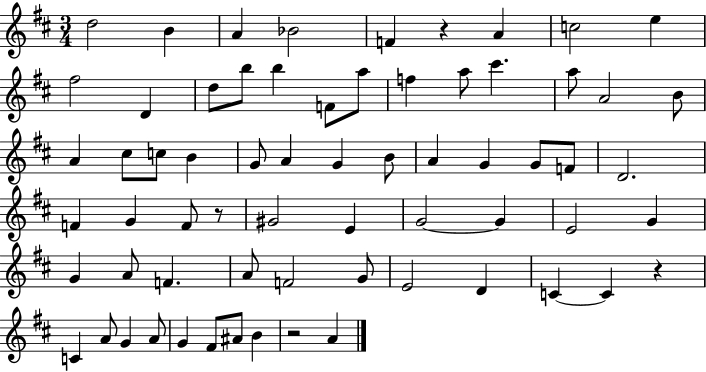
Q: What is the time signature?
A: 3/4